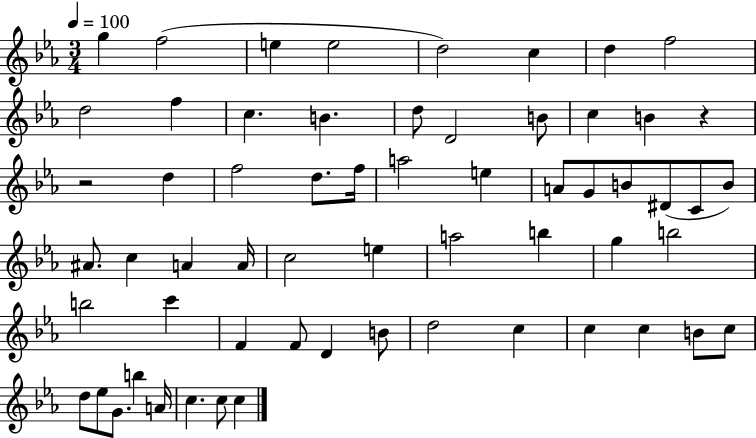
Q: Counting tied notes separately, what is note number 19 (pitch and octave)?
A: F5